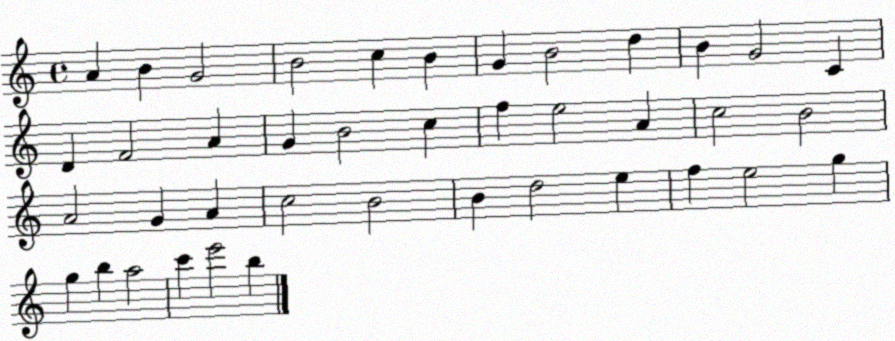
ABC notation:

X:1
T:
M:C
L:1/8
K:C
A2 B2 G4 | B4 c2 B2 | G2 B4 d2 | B2 G4 C2 |
D2 F4 A2 | G2 B4 c2 | f2 e4 A2 | c4 B4 |
A4 G2 A2 | c4 B4 | B2 d4 e2 | f2 e4 g2 |
g2 b2 a4 | c'2 e'4 b2 |]